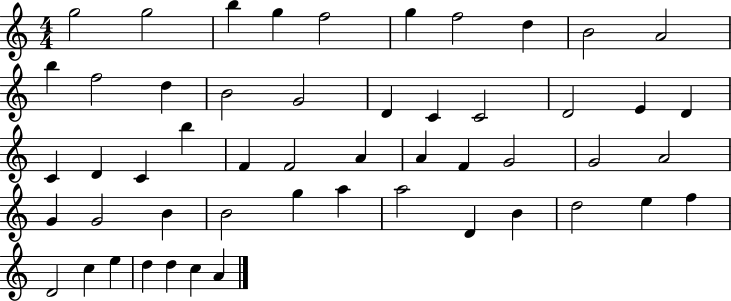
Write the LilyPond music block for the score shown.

{
  \clef treble
  \numericTimeSignature
  \time 4/4
  \key c \major
  g''2 g''2 | b''4 g''4 f''2 | g''4 f''2 d''4 | b'2 a'2 | \break b''4 f''2 d''4 | b'2 g'2 | d'4 c'4 c'2 | d'2 e'4 d'4 | \break c'4 d'4 c'4 b''4 | f'4 f'2 a'4 | a'4 f'4 g'2 | g'2 a'2 | \break g'4 g'2 b'4 | b'2 g''4 a''4 | a''2 d'4 b'4 | d''2 e''4 f''4 | \break d'2 c''4 e''4 | d''4 d''4 c''4 a'4 | \bar "|."
}